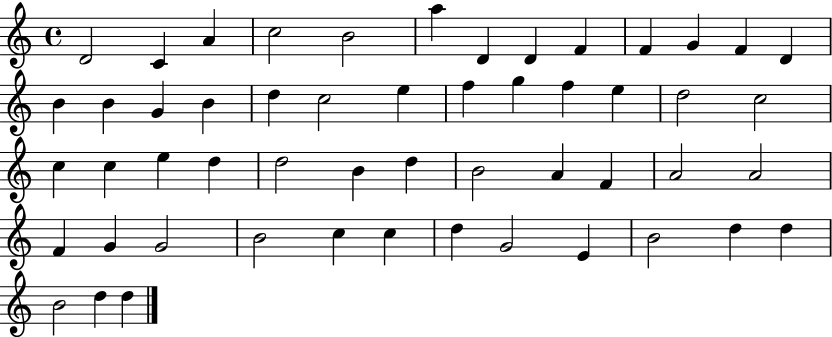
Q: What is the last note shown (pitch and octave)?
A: D5